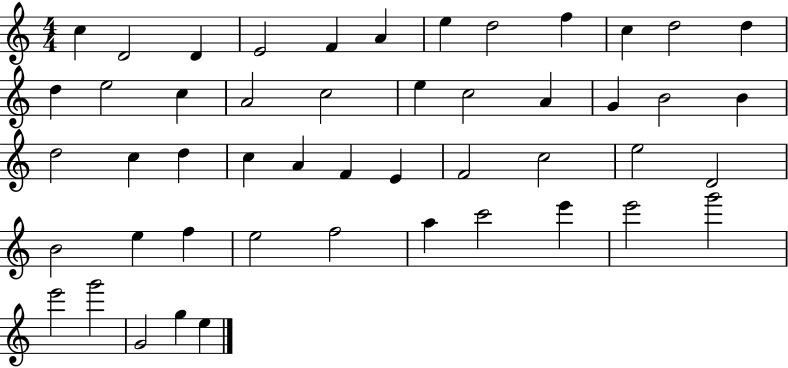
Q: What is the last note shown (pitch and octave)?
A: E5